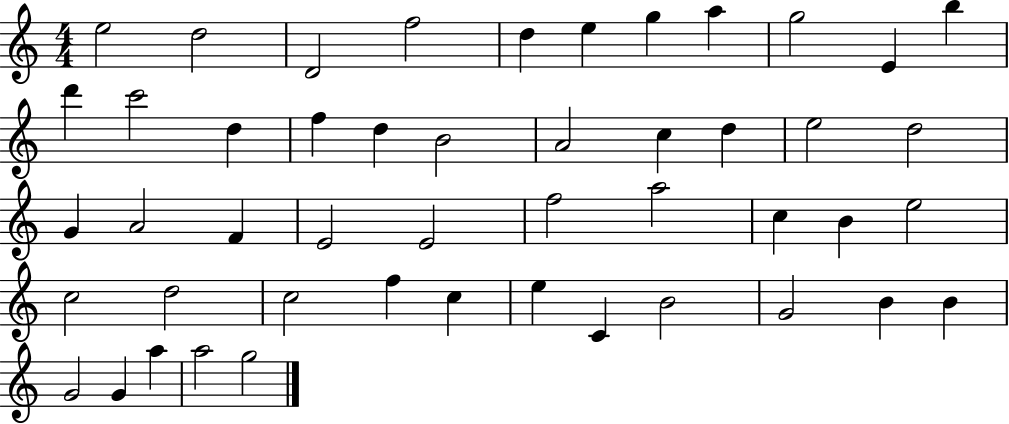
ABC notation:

X:1
T:
M:4/4
L:1/8
K:C
e4 d4 | D4 f4 | d2 e2 g2 a2 | g4 E2 b2 |
d'2 c'4 d2 | f2 d2 B4 | A4 c2 d2 | e4 d4 |
G2 A4 F2 | E4 E4 | f4 a4 | c2 B2 e4 |
c4 d4 | c4 f2 c2 | e2 C2 B4 | G4 B2 B2 |
G4 G2 a2 | a4 g4 |]